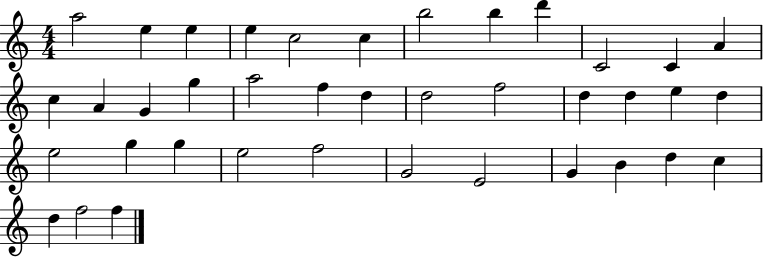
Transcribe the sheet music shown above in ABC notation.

X:1
T:
M:4/4
L:1/8
K:C
a4 e2 e2 | e2 c4 c2 | b4 b2 d'2 | C4 C2 A2 |
c2 A2 G2 g2 | a4 f2 d2 | d4 f4 | d2 d2 e2 d2 |
e4 g2 g2 | e4 f4 | G4 E4 | G2 B2 d2 c2 |
d2 f4 f2 |]